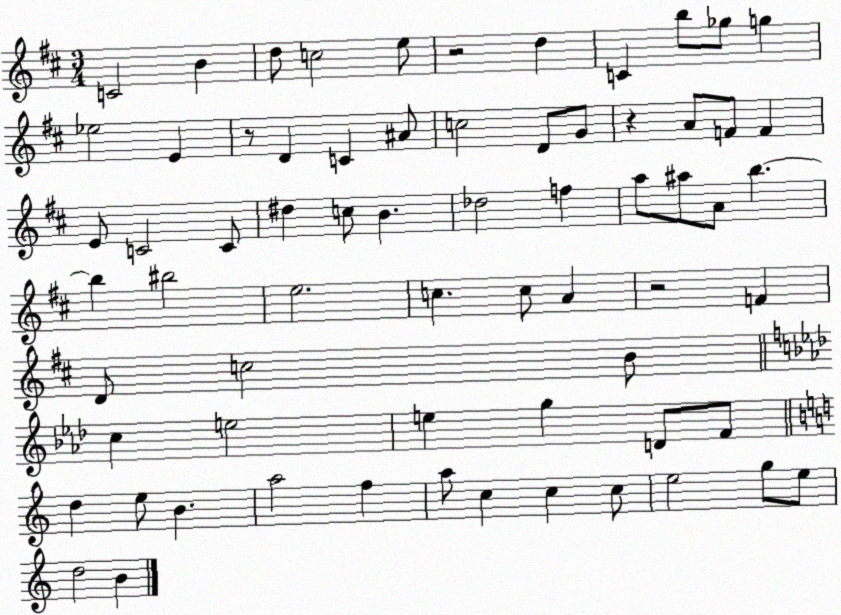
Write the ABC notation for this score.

X:1
T:
M:3/4
L:1/8
K:D
=C4 B2 | d =c4 e | z4 d2 | =C2 b _g =g2 |
_e4 =E2 | z D2 =C2 ^A | =c4 D G | z2 A =F =F2 |
E =C4 =C | ^d2 =c B3 | _d4 =f2 | a ^a =A b3- |
b2 ^b4 | e6 | =c3 =c A2 | z4 =F2 |
D =c4 B ||
K:Fm
c2 =e4 | =e2 g2 =D F ||
K:Am
d2 e B3 | a4 f2 | a c2 c2 c | e4 g e |
d4 B2 |]